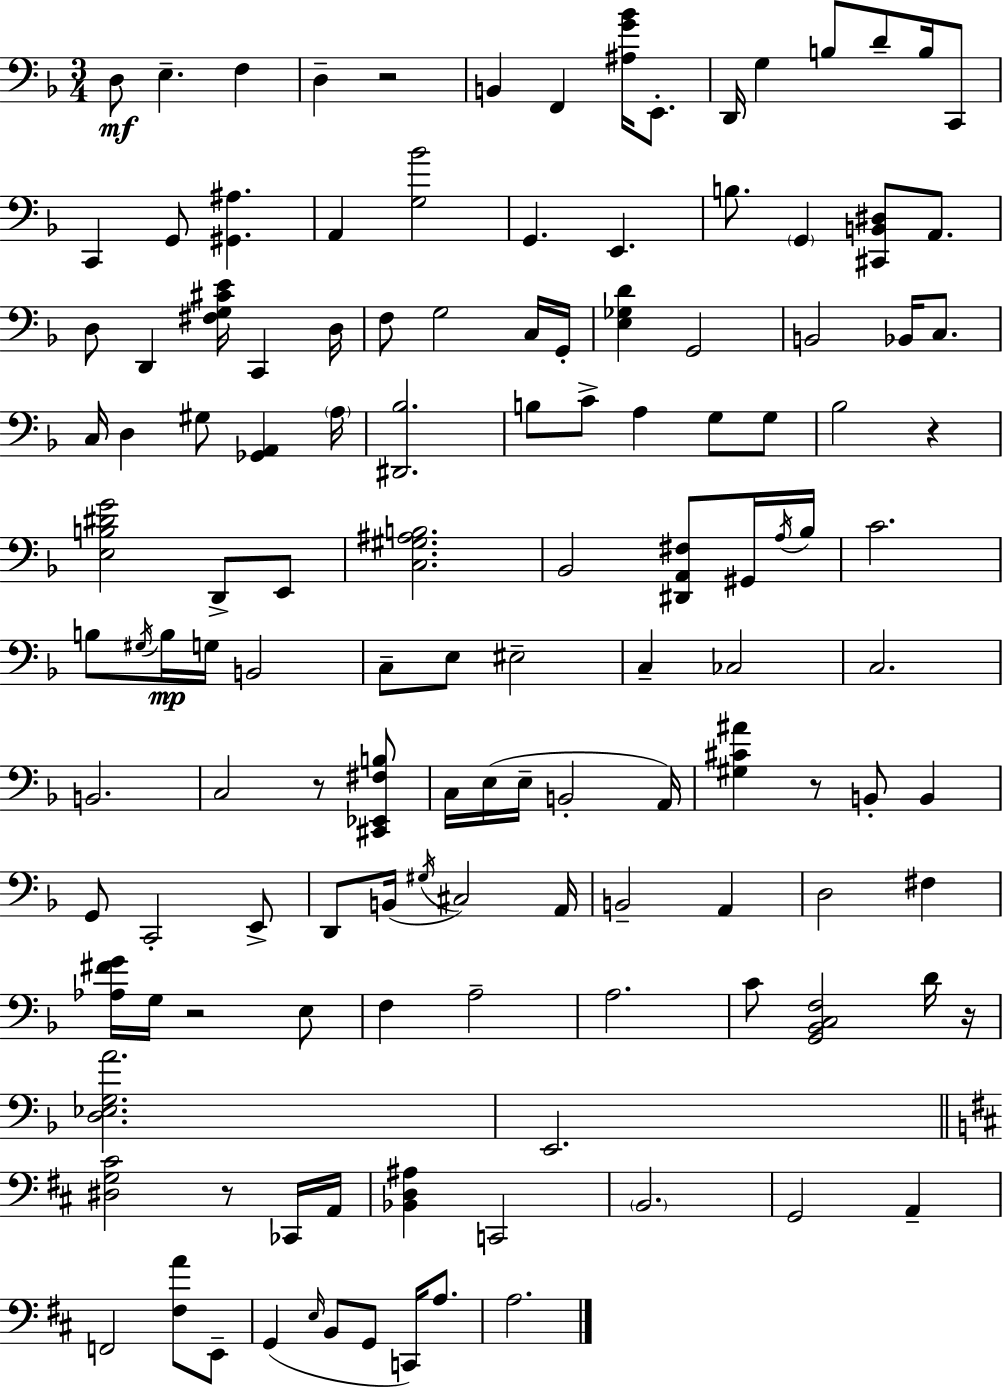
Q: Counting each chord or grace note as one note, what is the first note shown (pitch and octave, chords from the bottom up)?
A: D3